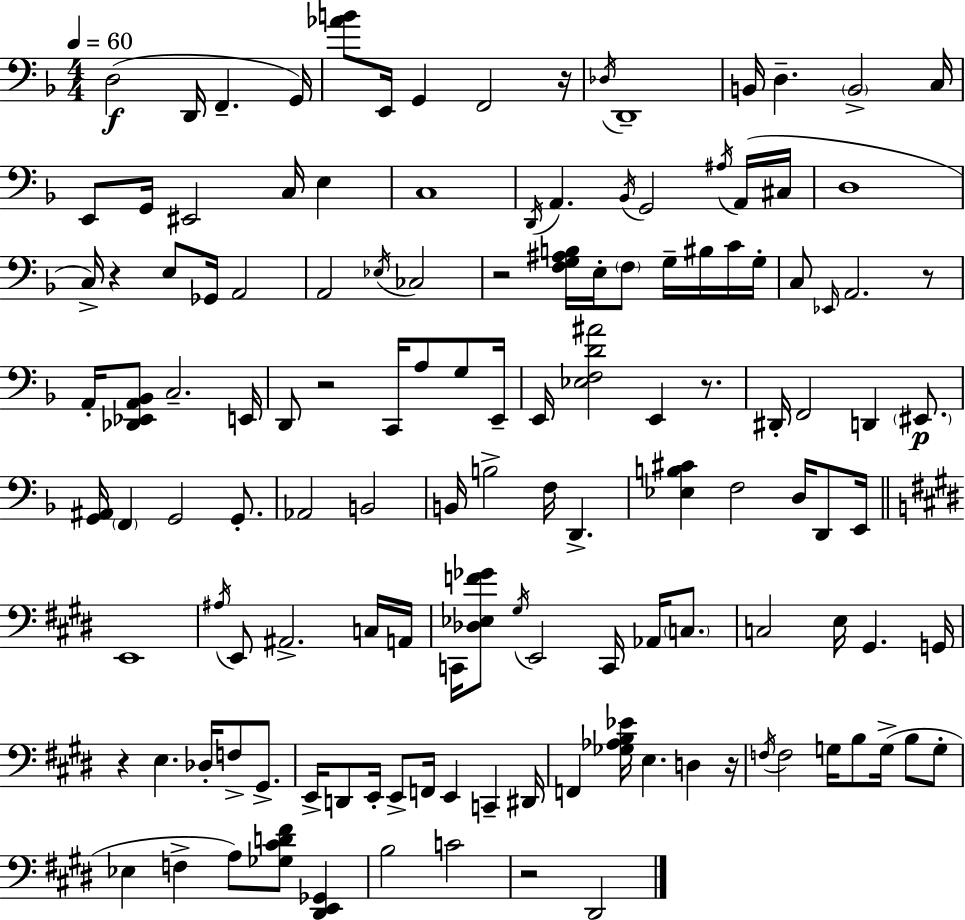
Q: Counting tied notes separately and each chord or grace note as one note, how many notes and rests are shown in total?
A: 133